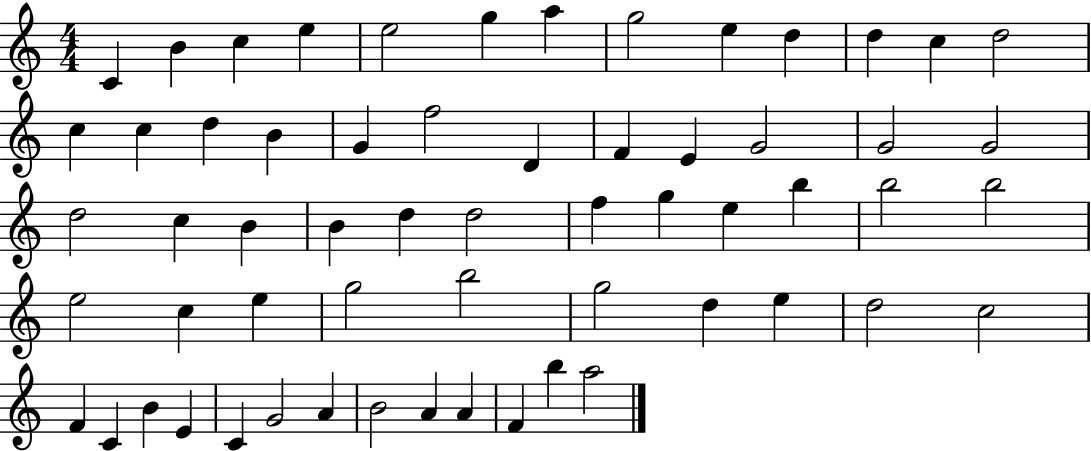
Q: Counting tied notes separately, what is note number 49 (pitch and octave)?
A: C4